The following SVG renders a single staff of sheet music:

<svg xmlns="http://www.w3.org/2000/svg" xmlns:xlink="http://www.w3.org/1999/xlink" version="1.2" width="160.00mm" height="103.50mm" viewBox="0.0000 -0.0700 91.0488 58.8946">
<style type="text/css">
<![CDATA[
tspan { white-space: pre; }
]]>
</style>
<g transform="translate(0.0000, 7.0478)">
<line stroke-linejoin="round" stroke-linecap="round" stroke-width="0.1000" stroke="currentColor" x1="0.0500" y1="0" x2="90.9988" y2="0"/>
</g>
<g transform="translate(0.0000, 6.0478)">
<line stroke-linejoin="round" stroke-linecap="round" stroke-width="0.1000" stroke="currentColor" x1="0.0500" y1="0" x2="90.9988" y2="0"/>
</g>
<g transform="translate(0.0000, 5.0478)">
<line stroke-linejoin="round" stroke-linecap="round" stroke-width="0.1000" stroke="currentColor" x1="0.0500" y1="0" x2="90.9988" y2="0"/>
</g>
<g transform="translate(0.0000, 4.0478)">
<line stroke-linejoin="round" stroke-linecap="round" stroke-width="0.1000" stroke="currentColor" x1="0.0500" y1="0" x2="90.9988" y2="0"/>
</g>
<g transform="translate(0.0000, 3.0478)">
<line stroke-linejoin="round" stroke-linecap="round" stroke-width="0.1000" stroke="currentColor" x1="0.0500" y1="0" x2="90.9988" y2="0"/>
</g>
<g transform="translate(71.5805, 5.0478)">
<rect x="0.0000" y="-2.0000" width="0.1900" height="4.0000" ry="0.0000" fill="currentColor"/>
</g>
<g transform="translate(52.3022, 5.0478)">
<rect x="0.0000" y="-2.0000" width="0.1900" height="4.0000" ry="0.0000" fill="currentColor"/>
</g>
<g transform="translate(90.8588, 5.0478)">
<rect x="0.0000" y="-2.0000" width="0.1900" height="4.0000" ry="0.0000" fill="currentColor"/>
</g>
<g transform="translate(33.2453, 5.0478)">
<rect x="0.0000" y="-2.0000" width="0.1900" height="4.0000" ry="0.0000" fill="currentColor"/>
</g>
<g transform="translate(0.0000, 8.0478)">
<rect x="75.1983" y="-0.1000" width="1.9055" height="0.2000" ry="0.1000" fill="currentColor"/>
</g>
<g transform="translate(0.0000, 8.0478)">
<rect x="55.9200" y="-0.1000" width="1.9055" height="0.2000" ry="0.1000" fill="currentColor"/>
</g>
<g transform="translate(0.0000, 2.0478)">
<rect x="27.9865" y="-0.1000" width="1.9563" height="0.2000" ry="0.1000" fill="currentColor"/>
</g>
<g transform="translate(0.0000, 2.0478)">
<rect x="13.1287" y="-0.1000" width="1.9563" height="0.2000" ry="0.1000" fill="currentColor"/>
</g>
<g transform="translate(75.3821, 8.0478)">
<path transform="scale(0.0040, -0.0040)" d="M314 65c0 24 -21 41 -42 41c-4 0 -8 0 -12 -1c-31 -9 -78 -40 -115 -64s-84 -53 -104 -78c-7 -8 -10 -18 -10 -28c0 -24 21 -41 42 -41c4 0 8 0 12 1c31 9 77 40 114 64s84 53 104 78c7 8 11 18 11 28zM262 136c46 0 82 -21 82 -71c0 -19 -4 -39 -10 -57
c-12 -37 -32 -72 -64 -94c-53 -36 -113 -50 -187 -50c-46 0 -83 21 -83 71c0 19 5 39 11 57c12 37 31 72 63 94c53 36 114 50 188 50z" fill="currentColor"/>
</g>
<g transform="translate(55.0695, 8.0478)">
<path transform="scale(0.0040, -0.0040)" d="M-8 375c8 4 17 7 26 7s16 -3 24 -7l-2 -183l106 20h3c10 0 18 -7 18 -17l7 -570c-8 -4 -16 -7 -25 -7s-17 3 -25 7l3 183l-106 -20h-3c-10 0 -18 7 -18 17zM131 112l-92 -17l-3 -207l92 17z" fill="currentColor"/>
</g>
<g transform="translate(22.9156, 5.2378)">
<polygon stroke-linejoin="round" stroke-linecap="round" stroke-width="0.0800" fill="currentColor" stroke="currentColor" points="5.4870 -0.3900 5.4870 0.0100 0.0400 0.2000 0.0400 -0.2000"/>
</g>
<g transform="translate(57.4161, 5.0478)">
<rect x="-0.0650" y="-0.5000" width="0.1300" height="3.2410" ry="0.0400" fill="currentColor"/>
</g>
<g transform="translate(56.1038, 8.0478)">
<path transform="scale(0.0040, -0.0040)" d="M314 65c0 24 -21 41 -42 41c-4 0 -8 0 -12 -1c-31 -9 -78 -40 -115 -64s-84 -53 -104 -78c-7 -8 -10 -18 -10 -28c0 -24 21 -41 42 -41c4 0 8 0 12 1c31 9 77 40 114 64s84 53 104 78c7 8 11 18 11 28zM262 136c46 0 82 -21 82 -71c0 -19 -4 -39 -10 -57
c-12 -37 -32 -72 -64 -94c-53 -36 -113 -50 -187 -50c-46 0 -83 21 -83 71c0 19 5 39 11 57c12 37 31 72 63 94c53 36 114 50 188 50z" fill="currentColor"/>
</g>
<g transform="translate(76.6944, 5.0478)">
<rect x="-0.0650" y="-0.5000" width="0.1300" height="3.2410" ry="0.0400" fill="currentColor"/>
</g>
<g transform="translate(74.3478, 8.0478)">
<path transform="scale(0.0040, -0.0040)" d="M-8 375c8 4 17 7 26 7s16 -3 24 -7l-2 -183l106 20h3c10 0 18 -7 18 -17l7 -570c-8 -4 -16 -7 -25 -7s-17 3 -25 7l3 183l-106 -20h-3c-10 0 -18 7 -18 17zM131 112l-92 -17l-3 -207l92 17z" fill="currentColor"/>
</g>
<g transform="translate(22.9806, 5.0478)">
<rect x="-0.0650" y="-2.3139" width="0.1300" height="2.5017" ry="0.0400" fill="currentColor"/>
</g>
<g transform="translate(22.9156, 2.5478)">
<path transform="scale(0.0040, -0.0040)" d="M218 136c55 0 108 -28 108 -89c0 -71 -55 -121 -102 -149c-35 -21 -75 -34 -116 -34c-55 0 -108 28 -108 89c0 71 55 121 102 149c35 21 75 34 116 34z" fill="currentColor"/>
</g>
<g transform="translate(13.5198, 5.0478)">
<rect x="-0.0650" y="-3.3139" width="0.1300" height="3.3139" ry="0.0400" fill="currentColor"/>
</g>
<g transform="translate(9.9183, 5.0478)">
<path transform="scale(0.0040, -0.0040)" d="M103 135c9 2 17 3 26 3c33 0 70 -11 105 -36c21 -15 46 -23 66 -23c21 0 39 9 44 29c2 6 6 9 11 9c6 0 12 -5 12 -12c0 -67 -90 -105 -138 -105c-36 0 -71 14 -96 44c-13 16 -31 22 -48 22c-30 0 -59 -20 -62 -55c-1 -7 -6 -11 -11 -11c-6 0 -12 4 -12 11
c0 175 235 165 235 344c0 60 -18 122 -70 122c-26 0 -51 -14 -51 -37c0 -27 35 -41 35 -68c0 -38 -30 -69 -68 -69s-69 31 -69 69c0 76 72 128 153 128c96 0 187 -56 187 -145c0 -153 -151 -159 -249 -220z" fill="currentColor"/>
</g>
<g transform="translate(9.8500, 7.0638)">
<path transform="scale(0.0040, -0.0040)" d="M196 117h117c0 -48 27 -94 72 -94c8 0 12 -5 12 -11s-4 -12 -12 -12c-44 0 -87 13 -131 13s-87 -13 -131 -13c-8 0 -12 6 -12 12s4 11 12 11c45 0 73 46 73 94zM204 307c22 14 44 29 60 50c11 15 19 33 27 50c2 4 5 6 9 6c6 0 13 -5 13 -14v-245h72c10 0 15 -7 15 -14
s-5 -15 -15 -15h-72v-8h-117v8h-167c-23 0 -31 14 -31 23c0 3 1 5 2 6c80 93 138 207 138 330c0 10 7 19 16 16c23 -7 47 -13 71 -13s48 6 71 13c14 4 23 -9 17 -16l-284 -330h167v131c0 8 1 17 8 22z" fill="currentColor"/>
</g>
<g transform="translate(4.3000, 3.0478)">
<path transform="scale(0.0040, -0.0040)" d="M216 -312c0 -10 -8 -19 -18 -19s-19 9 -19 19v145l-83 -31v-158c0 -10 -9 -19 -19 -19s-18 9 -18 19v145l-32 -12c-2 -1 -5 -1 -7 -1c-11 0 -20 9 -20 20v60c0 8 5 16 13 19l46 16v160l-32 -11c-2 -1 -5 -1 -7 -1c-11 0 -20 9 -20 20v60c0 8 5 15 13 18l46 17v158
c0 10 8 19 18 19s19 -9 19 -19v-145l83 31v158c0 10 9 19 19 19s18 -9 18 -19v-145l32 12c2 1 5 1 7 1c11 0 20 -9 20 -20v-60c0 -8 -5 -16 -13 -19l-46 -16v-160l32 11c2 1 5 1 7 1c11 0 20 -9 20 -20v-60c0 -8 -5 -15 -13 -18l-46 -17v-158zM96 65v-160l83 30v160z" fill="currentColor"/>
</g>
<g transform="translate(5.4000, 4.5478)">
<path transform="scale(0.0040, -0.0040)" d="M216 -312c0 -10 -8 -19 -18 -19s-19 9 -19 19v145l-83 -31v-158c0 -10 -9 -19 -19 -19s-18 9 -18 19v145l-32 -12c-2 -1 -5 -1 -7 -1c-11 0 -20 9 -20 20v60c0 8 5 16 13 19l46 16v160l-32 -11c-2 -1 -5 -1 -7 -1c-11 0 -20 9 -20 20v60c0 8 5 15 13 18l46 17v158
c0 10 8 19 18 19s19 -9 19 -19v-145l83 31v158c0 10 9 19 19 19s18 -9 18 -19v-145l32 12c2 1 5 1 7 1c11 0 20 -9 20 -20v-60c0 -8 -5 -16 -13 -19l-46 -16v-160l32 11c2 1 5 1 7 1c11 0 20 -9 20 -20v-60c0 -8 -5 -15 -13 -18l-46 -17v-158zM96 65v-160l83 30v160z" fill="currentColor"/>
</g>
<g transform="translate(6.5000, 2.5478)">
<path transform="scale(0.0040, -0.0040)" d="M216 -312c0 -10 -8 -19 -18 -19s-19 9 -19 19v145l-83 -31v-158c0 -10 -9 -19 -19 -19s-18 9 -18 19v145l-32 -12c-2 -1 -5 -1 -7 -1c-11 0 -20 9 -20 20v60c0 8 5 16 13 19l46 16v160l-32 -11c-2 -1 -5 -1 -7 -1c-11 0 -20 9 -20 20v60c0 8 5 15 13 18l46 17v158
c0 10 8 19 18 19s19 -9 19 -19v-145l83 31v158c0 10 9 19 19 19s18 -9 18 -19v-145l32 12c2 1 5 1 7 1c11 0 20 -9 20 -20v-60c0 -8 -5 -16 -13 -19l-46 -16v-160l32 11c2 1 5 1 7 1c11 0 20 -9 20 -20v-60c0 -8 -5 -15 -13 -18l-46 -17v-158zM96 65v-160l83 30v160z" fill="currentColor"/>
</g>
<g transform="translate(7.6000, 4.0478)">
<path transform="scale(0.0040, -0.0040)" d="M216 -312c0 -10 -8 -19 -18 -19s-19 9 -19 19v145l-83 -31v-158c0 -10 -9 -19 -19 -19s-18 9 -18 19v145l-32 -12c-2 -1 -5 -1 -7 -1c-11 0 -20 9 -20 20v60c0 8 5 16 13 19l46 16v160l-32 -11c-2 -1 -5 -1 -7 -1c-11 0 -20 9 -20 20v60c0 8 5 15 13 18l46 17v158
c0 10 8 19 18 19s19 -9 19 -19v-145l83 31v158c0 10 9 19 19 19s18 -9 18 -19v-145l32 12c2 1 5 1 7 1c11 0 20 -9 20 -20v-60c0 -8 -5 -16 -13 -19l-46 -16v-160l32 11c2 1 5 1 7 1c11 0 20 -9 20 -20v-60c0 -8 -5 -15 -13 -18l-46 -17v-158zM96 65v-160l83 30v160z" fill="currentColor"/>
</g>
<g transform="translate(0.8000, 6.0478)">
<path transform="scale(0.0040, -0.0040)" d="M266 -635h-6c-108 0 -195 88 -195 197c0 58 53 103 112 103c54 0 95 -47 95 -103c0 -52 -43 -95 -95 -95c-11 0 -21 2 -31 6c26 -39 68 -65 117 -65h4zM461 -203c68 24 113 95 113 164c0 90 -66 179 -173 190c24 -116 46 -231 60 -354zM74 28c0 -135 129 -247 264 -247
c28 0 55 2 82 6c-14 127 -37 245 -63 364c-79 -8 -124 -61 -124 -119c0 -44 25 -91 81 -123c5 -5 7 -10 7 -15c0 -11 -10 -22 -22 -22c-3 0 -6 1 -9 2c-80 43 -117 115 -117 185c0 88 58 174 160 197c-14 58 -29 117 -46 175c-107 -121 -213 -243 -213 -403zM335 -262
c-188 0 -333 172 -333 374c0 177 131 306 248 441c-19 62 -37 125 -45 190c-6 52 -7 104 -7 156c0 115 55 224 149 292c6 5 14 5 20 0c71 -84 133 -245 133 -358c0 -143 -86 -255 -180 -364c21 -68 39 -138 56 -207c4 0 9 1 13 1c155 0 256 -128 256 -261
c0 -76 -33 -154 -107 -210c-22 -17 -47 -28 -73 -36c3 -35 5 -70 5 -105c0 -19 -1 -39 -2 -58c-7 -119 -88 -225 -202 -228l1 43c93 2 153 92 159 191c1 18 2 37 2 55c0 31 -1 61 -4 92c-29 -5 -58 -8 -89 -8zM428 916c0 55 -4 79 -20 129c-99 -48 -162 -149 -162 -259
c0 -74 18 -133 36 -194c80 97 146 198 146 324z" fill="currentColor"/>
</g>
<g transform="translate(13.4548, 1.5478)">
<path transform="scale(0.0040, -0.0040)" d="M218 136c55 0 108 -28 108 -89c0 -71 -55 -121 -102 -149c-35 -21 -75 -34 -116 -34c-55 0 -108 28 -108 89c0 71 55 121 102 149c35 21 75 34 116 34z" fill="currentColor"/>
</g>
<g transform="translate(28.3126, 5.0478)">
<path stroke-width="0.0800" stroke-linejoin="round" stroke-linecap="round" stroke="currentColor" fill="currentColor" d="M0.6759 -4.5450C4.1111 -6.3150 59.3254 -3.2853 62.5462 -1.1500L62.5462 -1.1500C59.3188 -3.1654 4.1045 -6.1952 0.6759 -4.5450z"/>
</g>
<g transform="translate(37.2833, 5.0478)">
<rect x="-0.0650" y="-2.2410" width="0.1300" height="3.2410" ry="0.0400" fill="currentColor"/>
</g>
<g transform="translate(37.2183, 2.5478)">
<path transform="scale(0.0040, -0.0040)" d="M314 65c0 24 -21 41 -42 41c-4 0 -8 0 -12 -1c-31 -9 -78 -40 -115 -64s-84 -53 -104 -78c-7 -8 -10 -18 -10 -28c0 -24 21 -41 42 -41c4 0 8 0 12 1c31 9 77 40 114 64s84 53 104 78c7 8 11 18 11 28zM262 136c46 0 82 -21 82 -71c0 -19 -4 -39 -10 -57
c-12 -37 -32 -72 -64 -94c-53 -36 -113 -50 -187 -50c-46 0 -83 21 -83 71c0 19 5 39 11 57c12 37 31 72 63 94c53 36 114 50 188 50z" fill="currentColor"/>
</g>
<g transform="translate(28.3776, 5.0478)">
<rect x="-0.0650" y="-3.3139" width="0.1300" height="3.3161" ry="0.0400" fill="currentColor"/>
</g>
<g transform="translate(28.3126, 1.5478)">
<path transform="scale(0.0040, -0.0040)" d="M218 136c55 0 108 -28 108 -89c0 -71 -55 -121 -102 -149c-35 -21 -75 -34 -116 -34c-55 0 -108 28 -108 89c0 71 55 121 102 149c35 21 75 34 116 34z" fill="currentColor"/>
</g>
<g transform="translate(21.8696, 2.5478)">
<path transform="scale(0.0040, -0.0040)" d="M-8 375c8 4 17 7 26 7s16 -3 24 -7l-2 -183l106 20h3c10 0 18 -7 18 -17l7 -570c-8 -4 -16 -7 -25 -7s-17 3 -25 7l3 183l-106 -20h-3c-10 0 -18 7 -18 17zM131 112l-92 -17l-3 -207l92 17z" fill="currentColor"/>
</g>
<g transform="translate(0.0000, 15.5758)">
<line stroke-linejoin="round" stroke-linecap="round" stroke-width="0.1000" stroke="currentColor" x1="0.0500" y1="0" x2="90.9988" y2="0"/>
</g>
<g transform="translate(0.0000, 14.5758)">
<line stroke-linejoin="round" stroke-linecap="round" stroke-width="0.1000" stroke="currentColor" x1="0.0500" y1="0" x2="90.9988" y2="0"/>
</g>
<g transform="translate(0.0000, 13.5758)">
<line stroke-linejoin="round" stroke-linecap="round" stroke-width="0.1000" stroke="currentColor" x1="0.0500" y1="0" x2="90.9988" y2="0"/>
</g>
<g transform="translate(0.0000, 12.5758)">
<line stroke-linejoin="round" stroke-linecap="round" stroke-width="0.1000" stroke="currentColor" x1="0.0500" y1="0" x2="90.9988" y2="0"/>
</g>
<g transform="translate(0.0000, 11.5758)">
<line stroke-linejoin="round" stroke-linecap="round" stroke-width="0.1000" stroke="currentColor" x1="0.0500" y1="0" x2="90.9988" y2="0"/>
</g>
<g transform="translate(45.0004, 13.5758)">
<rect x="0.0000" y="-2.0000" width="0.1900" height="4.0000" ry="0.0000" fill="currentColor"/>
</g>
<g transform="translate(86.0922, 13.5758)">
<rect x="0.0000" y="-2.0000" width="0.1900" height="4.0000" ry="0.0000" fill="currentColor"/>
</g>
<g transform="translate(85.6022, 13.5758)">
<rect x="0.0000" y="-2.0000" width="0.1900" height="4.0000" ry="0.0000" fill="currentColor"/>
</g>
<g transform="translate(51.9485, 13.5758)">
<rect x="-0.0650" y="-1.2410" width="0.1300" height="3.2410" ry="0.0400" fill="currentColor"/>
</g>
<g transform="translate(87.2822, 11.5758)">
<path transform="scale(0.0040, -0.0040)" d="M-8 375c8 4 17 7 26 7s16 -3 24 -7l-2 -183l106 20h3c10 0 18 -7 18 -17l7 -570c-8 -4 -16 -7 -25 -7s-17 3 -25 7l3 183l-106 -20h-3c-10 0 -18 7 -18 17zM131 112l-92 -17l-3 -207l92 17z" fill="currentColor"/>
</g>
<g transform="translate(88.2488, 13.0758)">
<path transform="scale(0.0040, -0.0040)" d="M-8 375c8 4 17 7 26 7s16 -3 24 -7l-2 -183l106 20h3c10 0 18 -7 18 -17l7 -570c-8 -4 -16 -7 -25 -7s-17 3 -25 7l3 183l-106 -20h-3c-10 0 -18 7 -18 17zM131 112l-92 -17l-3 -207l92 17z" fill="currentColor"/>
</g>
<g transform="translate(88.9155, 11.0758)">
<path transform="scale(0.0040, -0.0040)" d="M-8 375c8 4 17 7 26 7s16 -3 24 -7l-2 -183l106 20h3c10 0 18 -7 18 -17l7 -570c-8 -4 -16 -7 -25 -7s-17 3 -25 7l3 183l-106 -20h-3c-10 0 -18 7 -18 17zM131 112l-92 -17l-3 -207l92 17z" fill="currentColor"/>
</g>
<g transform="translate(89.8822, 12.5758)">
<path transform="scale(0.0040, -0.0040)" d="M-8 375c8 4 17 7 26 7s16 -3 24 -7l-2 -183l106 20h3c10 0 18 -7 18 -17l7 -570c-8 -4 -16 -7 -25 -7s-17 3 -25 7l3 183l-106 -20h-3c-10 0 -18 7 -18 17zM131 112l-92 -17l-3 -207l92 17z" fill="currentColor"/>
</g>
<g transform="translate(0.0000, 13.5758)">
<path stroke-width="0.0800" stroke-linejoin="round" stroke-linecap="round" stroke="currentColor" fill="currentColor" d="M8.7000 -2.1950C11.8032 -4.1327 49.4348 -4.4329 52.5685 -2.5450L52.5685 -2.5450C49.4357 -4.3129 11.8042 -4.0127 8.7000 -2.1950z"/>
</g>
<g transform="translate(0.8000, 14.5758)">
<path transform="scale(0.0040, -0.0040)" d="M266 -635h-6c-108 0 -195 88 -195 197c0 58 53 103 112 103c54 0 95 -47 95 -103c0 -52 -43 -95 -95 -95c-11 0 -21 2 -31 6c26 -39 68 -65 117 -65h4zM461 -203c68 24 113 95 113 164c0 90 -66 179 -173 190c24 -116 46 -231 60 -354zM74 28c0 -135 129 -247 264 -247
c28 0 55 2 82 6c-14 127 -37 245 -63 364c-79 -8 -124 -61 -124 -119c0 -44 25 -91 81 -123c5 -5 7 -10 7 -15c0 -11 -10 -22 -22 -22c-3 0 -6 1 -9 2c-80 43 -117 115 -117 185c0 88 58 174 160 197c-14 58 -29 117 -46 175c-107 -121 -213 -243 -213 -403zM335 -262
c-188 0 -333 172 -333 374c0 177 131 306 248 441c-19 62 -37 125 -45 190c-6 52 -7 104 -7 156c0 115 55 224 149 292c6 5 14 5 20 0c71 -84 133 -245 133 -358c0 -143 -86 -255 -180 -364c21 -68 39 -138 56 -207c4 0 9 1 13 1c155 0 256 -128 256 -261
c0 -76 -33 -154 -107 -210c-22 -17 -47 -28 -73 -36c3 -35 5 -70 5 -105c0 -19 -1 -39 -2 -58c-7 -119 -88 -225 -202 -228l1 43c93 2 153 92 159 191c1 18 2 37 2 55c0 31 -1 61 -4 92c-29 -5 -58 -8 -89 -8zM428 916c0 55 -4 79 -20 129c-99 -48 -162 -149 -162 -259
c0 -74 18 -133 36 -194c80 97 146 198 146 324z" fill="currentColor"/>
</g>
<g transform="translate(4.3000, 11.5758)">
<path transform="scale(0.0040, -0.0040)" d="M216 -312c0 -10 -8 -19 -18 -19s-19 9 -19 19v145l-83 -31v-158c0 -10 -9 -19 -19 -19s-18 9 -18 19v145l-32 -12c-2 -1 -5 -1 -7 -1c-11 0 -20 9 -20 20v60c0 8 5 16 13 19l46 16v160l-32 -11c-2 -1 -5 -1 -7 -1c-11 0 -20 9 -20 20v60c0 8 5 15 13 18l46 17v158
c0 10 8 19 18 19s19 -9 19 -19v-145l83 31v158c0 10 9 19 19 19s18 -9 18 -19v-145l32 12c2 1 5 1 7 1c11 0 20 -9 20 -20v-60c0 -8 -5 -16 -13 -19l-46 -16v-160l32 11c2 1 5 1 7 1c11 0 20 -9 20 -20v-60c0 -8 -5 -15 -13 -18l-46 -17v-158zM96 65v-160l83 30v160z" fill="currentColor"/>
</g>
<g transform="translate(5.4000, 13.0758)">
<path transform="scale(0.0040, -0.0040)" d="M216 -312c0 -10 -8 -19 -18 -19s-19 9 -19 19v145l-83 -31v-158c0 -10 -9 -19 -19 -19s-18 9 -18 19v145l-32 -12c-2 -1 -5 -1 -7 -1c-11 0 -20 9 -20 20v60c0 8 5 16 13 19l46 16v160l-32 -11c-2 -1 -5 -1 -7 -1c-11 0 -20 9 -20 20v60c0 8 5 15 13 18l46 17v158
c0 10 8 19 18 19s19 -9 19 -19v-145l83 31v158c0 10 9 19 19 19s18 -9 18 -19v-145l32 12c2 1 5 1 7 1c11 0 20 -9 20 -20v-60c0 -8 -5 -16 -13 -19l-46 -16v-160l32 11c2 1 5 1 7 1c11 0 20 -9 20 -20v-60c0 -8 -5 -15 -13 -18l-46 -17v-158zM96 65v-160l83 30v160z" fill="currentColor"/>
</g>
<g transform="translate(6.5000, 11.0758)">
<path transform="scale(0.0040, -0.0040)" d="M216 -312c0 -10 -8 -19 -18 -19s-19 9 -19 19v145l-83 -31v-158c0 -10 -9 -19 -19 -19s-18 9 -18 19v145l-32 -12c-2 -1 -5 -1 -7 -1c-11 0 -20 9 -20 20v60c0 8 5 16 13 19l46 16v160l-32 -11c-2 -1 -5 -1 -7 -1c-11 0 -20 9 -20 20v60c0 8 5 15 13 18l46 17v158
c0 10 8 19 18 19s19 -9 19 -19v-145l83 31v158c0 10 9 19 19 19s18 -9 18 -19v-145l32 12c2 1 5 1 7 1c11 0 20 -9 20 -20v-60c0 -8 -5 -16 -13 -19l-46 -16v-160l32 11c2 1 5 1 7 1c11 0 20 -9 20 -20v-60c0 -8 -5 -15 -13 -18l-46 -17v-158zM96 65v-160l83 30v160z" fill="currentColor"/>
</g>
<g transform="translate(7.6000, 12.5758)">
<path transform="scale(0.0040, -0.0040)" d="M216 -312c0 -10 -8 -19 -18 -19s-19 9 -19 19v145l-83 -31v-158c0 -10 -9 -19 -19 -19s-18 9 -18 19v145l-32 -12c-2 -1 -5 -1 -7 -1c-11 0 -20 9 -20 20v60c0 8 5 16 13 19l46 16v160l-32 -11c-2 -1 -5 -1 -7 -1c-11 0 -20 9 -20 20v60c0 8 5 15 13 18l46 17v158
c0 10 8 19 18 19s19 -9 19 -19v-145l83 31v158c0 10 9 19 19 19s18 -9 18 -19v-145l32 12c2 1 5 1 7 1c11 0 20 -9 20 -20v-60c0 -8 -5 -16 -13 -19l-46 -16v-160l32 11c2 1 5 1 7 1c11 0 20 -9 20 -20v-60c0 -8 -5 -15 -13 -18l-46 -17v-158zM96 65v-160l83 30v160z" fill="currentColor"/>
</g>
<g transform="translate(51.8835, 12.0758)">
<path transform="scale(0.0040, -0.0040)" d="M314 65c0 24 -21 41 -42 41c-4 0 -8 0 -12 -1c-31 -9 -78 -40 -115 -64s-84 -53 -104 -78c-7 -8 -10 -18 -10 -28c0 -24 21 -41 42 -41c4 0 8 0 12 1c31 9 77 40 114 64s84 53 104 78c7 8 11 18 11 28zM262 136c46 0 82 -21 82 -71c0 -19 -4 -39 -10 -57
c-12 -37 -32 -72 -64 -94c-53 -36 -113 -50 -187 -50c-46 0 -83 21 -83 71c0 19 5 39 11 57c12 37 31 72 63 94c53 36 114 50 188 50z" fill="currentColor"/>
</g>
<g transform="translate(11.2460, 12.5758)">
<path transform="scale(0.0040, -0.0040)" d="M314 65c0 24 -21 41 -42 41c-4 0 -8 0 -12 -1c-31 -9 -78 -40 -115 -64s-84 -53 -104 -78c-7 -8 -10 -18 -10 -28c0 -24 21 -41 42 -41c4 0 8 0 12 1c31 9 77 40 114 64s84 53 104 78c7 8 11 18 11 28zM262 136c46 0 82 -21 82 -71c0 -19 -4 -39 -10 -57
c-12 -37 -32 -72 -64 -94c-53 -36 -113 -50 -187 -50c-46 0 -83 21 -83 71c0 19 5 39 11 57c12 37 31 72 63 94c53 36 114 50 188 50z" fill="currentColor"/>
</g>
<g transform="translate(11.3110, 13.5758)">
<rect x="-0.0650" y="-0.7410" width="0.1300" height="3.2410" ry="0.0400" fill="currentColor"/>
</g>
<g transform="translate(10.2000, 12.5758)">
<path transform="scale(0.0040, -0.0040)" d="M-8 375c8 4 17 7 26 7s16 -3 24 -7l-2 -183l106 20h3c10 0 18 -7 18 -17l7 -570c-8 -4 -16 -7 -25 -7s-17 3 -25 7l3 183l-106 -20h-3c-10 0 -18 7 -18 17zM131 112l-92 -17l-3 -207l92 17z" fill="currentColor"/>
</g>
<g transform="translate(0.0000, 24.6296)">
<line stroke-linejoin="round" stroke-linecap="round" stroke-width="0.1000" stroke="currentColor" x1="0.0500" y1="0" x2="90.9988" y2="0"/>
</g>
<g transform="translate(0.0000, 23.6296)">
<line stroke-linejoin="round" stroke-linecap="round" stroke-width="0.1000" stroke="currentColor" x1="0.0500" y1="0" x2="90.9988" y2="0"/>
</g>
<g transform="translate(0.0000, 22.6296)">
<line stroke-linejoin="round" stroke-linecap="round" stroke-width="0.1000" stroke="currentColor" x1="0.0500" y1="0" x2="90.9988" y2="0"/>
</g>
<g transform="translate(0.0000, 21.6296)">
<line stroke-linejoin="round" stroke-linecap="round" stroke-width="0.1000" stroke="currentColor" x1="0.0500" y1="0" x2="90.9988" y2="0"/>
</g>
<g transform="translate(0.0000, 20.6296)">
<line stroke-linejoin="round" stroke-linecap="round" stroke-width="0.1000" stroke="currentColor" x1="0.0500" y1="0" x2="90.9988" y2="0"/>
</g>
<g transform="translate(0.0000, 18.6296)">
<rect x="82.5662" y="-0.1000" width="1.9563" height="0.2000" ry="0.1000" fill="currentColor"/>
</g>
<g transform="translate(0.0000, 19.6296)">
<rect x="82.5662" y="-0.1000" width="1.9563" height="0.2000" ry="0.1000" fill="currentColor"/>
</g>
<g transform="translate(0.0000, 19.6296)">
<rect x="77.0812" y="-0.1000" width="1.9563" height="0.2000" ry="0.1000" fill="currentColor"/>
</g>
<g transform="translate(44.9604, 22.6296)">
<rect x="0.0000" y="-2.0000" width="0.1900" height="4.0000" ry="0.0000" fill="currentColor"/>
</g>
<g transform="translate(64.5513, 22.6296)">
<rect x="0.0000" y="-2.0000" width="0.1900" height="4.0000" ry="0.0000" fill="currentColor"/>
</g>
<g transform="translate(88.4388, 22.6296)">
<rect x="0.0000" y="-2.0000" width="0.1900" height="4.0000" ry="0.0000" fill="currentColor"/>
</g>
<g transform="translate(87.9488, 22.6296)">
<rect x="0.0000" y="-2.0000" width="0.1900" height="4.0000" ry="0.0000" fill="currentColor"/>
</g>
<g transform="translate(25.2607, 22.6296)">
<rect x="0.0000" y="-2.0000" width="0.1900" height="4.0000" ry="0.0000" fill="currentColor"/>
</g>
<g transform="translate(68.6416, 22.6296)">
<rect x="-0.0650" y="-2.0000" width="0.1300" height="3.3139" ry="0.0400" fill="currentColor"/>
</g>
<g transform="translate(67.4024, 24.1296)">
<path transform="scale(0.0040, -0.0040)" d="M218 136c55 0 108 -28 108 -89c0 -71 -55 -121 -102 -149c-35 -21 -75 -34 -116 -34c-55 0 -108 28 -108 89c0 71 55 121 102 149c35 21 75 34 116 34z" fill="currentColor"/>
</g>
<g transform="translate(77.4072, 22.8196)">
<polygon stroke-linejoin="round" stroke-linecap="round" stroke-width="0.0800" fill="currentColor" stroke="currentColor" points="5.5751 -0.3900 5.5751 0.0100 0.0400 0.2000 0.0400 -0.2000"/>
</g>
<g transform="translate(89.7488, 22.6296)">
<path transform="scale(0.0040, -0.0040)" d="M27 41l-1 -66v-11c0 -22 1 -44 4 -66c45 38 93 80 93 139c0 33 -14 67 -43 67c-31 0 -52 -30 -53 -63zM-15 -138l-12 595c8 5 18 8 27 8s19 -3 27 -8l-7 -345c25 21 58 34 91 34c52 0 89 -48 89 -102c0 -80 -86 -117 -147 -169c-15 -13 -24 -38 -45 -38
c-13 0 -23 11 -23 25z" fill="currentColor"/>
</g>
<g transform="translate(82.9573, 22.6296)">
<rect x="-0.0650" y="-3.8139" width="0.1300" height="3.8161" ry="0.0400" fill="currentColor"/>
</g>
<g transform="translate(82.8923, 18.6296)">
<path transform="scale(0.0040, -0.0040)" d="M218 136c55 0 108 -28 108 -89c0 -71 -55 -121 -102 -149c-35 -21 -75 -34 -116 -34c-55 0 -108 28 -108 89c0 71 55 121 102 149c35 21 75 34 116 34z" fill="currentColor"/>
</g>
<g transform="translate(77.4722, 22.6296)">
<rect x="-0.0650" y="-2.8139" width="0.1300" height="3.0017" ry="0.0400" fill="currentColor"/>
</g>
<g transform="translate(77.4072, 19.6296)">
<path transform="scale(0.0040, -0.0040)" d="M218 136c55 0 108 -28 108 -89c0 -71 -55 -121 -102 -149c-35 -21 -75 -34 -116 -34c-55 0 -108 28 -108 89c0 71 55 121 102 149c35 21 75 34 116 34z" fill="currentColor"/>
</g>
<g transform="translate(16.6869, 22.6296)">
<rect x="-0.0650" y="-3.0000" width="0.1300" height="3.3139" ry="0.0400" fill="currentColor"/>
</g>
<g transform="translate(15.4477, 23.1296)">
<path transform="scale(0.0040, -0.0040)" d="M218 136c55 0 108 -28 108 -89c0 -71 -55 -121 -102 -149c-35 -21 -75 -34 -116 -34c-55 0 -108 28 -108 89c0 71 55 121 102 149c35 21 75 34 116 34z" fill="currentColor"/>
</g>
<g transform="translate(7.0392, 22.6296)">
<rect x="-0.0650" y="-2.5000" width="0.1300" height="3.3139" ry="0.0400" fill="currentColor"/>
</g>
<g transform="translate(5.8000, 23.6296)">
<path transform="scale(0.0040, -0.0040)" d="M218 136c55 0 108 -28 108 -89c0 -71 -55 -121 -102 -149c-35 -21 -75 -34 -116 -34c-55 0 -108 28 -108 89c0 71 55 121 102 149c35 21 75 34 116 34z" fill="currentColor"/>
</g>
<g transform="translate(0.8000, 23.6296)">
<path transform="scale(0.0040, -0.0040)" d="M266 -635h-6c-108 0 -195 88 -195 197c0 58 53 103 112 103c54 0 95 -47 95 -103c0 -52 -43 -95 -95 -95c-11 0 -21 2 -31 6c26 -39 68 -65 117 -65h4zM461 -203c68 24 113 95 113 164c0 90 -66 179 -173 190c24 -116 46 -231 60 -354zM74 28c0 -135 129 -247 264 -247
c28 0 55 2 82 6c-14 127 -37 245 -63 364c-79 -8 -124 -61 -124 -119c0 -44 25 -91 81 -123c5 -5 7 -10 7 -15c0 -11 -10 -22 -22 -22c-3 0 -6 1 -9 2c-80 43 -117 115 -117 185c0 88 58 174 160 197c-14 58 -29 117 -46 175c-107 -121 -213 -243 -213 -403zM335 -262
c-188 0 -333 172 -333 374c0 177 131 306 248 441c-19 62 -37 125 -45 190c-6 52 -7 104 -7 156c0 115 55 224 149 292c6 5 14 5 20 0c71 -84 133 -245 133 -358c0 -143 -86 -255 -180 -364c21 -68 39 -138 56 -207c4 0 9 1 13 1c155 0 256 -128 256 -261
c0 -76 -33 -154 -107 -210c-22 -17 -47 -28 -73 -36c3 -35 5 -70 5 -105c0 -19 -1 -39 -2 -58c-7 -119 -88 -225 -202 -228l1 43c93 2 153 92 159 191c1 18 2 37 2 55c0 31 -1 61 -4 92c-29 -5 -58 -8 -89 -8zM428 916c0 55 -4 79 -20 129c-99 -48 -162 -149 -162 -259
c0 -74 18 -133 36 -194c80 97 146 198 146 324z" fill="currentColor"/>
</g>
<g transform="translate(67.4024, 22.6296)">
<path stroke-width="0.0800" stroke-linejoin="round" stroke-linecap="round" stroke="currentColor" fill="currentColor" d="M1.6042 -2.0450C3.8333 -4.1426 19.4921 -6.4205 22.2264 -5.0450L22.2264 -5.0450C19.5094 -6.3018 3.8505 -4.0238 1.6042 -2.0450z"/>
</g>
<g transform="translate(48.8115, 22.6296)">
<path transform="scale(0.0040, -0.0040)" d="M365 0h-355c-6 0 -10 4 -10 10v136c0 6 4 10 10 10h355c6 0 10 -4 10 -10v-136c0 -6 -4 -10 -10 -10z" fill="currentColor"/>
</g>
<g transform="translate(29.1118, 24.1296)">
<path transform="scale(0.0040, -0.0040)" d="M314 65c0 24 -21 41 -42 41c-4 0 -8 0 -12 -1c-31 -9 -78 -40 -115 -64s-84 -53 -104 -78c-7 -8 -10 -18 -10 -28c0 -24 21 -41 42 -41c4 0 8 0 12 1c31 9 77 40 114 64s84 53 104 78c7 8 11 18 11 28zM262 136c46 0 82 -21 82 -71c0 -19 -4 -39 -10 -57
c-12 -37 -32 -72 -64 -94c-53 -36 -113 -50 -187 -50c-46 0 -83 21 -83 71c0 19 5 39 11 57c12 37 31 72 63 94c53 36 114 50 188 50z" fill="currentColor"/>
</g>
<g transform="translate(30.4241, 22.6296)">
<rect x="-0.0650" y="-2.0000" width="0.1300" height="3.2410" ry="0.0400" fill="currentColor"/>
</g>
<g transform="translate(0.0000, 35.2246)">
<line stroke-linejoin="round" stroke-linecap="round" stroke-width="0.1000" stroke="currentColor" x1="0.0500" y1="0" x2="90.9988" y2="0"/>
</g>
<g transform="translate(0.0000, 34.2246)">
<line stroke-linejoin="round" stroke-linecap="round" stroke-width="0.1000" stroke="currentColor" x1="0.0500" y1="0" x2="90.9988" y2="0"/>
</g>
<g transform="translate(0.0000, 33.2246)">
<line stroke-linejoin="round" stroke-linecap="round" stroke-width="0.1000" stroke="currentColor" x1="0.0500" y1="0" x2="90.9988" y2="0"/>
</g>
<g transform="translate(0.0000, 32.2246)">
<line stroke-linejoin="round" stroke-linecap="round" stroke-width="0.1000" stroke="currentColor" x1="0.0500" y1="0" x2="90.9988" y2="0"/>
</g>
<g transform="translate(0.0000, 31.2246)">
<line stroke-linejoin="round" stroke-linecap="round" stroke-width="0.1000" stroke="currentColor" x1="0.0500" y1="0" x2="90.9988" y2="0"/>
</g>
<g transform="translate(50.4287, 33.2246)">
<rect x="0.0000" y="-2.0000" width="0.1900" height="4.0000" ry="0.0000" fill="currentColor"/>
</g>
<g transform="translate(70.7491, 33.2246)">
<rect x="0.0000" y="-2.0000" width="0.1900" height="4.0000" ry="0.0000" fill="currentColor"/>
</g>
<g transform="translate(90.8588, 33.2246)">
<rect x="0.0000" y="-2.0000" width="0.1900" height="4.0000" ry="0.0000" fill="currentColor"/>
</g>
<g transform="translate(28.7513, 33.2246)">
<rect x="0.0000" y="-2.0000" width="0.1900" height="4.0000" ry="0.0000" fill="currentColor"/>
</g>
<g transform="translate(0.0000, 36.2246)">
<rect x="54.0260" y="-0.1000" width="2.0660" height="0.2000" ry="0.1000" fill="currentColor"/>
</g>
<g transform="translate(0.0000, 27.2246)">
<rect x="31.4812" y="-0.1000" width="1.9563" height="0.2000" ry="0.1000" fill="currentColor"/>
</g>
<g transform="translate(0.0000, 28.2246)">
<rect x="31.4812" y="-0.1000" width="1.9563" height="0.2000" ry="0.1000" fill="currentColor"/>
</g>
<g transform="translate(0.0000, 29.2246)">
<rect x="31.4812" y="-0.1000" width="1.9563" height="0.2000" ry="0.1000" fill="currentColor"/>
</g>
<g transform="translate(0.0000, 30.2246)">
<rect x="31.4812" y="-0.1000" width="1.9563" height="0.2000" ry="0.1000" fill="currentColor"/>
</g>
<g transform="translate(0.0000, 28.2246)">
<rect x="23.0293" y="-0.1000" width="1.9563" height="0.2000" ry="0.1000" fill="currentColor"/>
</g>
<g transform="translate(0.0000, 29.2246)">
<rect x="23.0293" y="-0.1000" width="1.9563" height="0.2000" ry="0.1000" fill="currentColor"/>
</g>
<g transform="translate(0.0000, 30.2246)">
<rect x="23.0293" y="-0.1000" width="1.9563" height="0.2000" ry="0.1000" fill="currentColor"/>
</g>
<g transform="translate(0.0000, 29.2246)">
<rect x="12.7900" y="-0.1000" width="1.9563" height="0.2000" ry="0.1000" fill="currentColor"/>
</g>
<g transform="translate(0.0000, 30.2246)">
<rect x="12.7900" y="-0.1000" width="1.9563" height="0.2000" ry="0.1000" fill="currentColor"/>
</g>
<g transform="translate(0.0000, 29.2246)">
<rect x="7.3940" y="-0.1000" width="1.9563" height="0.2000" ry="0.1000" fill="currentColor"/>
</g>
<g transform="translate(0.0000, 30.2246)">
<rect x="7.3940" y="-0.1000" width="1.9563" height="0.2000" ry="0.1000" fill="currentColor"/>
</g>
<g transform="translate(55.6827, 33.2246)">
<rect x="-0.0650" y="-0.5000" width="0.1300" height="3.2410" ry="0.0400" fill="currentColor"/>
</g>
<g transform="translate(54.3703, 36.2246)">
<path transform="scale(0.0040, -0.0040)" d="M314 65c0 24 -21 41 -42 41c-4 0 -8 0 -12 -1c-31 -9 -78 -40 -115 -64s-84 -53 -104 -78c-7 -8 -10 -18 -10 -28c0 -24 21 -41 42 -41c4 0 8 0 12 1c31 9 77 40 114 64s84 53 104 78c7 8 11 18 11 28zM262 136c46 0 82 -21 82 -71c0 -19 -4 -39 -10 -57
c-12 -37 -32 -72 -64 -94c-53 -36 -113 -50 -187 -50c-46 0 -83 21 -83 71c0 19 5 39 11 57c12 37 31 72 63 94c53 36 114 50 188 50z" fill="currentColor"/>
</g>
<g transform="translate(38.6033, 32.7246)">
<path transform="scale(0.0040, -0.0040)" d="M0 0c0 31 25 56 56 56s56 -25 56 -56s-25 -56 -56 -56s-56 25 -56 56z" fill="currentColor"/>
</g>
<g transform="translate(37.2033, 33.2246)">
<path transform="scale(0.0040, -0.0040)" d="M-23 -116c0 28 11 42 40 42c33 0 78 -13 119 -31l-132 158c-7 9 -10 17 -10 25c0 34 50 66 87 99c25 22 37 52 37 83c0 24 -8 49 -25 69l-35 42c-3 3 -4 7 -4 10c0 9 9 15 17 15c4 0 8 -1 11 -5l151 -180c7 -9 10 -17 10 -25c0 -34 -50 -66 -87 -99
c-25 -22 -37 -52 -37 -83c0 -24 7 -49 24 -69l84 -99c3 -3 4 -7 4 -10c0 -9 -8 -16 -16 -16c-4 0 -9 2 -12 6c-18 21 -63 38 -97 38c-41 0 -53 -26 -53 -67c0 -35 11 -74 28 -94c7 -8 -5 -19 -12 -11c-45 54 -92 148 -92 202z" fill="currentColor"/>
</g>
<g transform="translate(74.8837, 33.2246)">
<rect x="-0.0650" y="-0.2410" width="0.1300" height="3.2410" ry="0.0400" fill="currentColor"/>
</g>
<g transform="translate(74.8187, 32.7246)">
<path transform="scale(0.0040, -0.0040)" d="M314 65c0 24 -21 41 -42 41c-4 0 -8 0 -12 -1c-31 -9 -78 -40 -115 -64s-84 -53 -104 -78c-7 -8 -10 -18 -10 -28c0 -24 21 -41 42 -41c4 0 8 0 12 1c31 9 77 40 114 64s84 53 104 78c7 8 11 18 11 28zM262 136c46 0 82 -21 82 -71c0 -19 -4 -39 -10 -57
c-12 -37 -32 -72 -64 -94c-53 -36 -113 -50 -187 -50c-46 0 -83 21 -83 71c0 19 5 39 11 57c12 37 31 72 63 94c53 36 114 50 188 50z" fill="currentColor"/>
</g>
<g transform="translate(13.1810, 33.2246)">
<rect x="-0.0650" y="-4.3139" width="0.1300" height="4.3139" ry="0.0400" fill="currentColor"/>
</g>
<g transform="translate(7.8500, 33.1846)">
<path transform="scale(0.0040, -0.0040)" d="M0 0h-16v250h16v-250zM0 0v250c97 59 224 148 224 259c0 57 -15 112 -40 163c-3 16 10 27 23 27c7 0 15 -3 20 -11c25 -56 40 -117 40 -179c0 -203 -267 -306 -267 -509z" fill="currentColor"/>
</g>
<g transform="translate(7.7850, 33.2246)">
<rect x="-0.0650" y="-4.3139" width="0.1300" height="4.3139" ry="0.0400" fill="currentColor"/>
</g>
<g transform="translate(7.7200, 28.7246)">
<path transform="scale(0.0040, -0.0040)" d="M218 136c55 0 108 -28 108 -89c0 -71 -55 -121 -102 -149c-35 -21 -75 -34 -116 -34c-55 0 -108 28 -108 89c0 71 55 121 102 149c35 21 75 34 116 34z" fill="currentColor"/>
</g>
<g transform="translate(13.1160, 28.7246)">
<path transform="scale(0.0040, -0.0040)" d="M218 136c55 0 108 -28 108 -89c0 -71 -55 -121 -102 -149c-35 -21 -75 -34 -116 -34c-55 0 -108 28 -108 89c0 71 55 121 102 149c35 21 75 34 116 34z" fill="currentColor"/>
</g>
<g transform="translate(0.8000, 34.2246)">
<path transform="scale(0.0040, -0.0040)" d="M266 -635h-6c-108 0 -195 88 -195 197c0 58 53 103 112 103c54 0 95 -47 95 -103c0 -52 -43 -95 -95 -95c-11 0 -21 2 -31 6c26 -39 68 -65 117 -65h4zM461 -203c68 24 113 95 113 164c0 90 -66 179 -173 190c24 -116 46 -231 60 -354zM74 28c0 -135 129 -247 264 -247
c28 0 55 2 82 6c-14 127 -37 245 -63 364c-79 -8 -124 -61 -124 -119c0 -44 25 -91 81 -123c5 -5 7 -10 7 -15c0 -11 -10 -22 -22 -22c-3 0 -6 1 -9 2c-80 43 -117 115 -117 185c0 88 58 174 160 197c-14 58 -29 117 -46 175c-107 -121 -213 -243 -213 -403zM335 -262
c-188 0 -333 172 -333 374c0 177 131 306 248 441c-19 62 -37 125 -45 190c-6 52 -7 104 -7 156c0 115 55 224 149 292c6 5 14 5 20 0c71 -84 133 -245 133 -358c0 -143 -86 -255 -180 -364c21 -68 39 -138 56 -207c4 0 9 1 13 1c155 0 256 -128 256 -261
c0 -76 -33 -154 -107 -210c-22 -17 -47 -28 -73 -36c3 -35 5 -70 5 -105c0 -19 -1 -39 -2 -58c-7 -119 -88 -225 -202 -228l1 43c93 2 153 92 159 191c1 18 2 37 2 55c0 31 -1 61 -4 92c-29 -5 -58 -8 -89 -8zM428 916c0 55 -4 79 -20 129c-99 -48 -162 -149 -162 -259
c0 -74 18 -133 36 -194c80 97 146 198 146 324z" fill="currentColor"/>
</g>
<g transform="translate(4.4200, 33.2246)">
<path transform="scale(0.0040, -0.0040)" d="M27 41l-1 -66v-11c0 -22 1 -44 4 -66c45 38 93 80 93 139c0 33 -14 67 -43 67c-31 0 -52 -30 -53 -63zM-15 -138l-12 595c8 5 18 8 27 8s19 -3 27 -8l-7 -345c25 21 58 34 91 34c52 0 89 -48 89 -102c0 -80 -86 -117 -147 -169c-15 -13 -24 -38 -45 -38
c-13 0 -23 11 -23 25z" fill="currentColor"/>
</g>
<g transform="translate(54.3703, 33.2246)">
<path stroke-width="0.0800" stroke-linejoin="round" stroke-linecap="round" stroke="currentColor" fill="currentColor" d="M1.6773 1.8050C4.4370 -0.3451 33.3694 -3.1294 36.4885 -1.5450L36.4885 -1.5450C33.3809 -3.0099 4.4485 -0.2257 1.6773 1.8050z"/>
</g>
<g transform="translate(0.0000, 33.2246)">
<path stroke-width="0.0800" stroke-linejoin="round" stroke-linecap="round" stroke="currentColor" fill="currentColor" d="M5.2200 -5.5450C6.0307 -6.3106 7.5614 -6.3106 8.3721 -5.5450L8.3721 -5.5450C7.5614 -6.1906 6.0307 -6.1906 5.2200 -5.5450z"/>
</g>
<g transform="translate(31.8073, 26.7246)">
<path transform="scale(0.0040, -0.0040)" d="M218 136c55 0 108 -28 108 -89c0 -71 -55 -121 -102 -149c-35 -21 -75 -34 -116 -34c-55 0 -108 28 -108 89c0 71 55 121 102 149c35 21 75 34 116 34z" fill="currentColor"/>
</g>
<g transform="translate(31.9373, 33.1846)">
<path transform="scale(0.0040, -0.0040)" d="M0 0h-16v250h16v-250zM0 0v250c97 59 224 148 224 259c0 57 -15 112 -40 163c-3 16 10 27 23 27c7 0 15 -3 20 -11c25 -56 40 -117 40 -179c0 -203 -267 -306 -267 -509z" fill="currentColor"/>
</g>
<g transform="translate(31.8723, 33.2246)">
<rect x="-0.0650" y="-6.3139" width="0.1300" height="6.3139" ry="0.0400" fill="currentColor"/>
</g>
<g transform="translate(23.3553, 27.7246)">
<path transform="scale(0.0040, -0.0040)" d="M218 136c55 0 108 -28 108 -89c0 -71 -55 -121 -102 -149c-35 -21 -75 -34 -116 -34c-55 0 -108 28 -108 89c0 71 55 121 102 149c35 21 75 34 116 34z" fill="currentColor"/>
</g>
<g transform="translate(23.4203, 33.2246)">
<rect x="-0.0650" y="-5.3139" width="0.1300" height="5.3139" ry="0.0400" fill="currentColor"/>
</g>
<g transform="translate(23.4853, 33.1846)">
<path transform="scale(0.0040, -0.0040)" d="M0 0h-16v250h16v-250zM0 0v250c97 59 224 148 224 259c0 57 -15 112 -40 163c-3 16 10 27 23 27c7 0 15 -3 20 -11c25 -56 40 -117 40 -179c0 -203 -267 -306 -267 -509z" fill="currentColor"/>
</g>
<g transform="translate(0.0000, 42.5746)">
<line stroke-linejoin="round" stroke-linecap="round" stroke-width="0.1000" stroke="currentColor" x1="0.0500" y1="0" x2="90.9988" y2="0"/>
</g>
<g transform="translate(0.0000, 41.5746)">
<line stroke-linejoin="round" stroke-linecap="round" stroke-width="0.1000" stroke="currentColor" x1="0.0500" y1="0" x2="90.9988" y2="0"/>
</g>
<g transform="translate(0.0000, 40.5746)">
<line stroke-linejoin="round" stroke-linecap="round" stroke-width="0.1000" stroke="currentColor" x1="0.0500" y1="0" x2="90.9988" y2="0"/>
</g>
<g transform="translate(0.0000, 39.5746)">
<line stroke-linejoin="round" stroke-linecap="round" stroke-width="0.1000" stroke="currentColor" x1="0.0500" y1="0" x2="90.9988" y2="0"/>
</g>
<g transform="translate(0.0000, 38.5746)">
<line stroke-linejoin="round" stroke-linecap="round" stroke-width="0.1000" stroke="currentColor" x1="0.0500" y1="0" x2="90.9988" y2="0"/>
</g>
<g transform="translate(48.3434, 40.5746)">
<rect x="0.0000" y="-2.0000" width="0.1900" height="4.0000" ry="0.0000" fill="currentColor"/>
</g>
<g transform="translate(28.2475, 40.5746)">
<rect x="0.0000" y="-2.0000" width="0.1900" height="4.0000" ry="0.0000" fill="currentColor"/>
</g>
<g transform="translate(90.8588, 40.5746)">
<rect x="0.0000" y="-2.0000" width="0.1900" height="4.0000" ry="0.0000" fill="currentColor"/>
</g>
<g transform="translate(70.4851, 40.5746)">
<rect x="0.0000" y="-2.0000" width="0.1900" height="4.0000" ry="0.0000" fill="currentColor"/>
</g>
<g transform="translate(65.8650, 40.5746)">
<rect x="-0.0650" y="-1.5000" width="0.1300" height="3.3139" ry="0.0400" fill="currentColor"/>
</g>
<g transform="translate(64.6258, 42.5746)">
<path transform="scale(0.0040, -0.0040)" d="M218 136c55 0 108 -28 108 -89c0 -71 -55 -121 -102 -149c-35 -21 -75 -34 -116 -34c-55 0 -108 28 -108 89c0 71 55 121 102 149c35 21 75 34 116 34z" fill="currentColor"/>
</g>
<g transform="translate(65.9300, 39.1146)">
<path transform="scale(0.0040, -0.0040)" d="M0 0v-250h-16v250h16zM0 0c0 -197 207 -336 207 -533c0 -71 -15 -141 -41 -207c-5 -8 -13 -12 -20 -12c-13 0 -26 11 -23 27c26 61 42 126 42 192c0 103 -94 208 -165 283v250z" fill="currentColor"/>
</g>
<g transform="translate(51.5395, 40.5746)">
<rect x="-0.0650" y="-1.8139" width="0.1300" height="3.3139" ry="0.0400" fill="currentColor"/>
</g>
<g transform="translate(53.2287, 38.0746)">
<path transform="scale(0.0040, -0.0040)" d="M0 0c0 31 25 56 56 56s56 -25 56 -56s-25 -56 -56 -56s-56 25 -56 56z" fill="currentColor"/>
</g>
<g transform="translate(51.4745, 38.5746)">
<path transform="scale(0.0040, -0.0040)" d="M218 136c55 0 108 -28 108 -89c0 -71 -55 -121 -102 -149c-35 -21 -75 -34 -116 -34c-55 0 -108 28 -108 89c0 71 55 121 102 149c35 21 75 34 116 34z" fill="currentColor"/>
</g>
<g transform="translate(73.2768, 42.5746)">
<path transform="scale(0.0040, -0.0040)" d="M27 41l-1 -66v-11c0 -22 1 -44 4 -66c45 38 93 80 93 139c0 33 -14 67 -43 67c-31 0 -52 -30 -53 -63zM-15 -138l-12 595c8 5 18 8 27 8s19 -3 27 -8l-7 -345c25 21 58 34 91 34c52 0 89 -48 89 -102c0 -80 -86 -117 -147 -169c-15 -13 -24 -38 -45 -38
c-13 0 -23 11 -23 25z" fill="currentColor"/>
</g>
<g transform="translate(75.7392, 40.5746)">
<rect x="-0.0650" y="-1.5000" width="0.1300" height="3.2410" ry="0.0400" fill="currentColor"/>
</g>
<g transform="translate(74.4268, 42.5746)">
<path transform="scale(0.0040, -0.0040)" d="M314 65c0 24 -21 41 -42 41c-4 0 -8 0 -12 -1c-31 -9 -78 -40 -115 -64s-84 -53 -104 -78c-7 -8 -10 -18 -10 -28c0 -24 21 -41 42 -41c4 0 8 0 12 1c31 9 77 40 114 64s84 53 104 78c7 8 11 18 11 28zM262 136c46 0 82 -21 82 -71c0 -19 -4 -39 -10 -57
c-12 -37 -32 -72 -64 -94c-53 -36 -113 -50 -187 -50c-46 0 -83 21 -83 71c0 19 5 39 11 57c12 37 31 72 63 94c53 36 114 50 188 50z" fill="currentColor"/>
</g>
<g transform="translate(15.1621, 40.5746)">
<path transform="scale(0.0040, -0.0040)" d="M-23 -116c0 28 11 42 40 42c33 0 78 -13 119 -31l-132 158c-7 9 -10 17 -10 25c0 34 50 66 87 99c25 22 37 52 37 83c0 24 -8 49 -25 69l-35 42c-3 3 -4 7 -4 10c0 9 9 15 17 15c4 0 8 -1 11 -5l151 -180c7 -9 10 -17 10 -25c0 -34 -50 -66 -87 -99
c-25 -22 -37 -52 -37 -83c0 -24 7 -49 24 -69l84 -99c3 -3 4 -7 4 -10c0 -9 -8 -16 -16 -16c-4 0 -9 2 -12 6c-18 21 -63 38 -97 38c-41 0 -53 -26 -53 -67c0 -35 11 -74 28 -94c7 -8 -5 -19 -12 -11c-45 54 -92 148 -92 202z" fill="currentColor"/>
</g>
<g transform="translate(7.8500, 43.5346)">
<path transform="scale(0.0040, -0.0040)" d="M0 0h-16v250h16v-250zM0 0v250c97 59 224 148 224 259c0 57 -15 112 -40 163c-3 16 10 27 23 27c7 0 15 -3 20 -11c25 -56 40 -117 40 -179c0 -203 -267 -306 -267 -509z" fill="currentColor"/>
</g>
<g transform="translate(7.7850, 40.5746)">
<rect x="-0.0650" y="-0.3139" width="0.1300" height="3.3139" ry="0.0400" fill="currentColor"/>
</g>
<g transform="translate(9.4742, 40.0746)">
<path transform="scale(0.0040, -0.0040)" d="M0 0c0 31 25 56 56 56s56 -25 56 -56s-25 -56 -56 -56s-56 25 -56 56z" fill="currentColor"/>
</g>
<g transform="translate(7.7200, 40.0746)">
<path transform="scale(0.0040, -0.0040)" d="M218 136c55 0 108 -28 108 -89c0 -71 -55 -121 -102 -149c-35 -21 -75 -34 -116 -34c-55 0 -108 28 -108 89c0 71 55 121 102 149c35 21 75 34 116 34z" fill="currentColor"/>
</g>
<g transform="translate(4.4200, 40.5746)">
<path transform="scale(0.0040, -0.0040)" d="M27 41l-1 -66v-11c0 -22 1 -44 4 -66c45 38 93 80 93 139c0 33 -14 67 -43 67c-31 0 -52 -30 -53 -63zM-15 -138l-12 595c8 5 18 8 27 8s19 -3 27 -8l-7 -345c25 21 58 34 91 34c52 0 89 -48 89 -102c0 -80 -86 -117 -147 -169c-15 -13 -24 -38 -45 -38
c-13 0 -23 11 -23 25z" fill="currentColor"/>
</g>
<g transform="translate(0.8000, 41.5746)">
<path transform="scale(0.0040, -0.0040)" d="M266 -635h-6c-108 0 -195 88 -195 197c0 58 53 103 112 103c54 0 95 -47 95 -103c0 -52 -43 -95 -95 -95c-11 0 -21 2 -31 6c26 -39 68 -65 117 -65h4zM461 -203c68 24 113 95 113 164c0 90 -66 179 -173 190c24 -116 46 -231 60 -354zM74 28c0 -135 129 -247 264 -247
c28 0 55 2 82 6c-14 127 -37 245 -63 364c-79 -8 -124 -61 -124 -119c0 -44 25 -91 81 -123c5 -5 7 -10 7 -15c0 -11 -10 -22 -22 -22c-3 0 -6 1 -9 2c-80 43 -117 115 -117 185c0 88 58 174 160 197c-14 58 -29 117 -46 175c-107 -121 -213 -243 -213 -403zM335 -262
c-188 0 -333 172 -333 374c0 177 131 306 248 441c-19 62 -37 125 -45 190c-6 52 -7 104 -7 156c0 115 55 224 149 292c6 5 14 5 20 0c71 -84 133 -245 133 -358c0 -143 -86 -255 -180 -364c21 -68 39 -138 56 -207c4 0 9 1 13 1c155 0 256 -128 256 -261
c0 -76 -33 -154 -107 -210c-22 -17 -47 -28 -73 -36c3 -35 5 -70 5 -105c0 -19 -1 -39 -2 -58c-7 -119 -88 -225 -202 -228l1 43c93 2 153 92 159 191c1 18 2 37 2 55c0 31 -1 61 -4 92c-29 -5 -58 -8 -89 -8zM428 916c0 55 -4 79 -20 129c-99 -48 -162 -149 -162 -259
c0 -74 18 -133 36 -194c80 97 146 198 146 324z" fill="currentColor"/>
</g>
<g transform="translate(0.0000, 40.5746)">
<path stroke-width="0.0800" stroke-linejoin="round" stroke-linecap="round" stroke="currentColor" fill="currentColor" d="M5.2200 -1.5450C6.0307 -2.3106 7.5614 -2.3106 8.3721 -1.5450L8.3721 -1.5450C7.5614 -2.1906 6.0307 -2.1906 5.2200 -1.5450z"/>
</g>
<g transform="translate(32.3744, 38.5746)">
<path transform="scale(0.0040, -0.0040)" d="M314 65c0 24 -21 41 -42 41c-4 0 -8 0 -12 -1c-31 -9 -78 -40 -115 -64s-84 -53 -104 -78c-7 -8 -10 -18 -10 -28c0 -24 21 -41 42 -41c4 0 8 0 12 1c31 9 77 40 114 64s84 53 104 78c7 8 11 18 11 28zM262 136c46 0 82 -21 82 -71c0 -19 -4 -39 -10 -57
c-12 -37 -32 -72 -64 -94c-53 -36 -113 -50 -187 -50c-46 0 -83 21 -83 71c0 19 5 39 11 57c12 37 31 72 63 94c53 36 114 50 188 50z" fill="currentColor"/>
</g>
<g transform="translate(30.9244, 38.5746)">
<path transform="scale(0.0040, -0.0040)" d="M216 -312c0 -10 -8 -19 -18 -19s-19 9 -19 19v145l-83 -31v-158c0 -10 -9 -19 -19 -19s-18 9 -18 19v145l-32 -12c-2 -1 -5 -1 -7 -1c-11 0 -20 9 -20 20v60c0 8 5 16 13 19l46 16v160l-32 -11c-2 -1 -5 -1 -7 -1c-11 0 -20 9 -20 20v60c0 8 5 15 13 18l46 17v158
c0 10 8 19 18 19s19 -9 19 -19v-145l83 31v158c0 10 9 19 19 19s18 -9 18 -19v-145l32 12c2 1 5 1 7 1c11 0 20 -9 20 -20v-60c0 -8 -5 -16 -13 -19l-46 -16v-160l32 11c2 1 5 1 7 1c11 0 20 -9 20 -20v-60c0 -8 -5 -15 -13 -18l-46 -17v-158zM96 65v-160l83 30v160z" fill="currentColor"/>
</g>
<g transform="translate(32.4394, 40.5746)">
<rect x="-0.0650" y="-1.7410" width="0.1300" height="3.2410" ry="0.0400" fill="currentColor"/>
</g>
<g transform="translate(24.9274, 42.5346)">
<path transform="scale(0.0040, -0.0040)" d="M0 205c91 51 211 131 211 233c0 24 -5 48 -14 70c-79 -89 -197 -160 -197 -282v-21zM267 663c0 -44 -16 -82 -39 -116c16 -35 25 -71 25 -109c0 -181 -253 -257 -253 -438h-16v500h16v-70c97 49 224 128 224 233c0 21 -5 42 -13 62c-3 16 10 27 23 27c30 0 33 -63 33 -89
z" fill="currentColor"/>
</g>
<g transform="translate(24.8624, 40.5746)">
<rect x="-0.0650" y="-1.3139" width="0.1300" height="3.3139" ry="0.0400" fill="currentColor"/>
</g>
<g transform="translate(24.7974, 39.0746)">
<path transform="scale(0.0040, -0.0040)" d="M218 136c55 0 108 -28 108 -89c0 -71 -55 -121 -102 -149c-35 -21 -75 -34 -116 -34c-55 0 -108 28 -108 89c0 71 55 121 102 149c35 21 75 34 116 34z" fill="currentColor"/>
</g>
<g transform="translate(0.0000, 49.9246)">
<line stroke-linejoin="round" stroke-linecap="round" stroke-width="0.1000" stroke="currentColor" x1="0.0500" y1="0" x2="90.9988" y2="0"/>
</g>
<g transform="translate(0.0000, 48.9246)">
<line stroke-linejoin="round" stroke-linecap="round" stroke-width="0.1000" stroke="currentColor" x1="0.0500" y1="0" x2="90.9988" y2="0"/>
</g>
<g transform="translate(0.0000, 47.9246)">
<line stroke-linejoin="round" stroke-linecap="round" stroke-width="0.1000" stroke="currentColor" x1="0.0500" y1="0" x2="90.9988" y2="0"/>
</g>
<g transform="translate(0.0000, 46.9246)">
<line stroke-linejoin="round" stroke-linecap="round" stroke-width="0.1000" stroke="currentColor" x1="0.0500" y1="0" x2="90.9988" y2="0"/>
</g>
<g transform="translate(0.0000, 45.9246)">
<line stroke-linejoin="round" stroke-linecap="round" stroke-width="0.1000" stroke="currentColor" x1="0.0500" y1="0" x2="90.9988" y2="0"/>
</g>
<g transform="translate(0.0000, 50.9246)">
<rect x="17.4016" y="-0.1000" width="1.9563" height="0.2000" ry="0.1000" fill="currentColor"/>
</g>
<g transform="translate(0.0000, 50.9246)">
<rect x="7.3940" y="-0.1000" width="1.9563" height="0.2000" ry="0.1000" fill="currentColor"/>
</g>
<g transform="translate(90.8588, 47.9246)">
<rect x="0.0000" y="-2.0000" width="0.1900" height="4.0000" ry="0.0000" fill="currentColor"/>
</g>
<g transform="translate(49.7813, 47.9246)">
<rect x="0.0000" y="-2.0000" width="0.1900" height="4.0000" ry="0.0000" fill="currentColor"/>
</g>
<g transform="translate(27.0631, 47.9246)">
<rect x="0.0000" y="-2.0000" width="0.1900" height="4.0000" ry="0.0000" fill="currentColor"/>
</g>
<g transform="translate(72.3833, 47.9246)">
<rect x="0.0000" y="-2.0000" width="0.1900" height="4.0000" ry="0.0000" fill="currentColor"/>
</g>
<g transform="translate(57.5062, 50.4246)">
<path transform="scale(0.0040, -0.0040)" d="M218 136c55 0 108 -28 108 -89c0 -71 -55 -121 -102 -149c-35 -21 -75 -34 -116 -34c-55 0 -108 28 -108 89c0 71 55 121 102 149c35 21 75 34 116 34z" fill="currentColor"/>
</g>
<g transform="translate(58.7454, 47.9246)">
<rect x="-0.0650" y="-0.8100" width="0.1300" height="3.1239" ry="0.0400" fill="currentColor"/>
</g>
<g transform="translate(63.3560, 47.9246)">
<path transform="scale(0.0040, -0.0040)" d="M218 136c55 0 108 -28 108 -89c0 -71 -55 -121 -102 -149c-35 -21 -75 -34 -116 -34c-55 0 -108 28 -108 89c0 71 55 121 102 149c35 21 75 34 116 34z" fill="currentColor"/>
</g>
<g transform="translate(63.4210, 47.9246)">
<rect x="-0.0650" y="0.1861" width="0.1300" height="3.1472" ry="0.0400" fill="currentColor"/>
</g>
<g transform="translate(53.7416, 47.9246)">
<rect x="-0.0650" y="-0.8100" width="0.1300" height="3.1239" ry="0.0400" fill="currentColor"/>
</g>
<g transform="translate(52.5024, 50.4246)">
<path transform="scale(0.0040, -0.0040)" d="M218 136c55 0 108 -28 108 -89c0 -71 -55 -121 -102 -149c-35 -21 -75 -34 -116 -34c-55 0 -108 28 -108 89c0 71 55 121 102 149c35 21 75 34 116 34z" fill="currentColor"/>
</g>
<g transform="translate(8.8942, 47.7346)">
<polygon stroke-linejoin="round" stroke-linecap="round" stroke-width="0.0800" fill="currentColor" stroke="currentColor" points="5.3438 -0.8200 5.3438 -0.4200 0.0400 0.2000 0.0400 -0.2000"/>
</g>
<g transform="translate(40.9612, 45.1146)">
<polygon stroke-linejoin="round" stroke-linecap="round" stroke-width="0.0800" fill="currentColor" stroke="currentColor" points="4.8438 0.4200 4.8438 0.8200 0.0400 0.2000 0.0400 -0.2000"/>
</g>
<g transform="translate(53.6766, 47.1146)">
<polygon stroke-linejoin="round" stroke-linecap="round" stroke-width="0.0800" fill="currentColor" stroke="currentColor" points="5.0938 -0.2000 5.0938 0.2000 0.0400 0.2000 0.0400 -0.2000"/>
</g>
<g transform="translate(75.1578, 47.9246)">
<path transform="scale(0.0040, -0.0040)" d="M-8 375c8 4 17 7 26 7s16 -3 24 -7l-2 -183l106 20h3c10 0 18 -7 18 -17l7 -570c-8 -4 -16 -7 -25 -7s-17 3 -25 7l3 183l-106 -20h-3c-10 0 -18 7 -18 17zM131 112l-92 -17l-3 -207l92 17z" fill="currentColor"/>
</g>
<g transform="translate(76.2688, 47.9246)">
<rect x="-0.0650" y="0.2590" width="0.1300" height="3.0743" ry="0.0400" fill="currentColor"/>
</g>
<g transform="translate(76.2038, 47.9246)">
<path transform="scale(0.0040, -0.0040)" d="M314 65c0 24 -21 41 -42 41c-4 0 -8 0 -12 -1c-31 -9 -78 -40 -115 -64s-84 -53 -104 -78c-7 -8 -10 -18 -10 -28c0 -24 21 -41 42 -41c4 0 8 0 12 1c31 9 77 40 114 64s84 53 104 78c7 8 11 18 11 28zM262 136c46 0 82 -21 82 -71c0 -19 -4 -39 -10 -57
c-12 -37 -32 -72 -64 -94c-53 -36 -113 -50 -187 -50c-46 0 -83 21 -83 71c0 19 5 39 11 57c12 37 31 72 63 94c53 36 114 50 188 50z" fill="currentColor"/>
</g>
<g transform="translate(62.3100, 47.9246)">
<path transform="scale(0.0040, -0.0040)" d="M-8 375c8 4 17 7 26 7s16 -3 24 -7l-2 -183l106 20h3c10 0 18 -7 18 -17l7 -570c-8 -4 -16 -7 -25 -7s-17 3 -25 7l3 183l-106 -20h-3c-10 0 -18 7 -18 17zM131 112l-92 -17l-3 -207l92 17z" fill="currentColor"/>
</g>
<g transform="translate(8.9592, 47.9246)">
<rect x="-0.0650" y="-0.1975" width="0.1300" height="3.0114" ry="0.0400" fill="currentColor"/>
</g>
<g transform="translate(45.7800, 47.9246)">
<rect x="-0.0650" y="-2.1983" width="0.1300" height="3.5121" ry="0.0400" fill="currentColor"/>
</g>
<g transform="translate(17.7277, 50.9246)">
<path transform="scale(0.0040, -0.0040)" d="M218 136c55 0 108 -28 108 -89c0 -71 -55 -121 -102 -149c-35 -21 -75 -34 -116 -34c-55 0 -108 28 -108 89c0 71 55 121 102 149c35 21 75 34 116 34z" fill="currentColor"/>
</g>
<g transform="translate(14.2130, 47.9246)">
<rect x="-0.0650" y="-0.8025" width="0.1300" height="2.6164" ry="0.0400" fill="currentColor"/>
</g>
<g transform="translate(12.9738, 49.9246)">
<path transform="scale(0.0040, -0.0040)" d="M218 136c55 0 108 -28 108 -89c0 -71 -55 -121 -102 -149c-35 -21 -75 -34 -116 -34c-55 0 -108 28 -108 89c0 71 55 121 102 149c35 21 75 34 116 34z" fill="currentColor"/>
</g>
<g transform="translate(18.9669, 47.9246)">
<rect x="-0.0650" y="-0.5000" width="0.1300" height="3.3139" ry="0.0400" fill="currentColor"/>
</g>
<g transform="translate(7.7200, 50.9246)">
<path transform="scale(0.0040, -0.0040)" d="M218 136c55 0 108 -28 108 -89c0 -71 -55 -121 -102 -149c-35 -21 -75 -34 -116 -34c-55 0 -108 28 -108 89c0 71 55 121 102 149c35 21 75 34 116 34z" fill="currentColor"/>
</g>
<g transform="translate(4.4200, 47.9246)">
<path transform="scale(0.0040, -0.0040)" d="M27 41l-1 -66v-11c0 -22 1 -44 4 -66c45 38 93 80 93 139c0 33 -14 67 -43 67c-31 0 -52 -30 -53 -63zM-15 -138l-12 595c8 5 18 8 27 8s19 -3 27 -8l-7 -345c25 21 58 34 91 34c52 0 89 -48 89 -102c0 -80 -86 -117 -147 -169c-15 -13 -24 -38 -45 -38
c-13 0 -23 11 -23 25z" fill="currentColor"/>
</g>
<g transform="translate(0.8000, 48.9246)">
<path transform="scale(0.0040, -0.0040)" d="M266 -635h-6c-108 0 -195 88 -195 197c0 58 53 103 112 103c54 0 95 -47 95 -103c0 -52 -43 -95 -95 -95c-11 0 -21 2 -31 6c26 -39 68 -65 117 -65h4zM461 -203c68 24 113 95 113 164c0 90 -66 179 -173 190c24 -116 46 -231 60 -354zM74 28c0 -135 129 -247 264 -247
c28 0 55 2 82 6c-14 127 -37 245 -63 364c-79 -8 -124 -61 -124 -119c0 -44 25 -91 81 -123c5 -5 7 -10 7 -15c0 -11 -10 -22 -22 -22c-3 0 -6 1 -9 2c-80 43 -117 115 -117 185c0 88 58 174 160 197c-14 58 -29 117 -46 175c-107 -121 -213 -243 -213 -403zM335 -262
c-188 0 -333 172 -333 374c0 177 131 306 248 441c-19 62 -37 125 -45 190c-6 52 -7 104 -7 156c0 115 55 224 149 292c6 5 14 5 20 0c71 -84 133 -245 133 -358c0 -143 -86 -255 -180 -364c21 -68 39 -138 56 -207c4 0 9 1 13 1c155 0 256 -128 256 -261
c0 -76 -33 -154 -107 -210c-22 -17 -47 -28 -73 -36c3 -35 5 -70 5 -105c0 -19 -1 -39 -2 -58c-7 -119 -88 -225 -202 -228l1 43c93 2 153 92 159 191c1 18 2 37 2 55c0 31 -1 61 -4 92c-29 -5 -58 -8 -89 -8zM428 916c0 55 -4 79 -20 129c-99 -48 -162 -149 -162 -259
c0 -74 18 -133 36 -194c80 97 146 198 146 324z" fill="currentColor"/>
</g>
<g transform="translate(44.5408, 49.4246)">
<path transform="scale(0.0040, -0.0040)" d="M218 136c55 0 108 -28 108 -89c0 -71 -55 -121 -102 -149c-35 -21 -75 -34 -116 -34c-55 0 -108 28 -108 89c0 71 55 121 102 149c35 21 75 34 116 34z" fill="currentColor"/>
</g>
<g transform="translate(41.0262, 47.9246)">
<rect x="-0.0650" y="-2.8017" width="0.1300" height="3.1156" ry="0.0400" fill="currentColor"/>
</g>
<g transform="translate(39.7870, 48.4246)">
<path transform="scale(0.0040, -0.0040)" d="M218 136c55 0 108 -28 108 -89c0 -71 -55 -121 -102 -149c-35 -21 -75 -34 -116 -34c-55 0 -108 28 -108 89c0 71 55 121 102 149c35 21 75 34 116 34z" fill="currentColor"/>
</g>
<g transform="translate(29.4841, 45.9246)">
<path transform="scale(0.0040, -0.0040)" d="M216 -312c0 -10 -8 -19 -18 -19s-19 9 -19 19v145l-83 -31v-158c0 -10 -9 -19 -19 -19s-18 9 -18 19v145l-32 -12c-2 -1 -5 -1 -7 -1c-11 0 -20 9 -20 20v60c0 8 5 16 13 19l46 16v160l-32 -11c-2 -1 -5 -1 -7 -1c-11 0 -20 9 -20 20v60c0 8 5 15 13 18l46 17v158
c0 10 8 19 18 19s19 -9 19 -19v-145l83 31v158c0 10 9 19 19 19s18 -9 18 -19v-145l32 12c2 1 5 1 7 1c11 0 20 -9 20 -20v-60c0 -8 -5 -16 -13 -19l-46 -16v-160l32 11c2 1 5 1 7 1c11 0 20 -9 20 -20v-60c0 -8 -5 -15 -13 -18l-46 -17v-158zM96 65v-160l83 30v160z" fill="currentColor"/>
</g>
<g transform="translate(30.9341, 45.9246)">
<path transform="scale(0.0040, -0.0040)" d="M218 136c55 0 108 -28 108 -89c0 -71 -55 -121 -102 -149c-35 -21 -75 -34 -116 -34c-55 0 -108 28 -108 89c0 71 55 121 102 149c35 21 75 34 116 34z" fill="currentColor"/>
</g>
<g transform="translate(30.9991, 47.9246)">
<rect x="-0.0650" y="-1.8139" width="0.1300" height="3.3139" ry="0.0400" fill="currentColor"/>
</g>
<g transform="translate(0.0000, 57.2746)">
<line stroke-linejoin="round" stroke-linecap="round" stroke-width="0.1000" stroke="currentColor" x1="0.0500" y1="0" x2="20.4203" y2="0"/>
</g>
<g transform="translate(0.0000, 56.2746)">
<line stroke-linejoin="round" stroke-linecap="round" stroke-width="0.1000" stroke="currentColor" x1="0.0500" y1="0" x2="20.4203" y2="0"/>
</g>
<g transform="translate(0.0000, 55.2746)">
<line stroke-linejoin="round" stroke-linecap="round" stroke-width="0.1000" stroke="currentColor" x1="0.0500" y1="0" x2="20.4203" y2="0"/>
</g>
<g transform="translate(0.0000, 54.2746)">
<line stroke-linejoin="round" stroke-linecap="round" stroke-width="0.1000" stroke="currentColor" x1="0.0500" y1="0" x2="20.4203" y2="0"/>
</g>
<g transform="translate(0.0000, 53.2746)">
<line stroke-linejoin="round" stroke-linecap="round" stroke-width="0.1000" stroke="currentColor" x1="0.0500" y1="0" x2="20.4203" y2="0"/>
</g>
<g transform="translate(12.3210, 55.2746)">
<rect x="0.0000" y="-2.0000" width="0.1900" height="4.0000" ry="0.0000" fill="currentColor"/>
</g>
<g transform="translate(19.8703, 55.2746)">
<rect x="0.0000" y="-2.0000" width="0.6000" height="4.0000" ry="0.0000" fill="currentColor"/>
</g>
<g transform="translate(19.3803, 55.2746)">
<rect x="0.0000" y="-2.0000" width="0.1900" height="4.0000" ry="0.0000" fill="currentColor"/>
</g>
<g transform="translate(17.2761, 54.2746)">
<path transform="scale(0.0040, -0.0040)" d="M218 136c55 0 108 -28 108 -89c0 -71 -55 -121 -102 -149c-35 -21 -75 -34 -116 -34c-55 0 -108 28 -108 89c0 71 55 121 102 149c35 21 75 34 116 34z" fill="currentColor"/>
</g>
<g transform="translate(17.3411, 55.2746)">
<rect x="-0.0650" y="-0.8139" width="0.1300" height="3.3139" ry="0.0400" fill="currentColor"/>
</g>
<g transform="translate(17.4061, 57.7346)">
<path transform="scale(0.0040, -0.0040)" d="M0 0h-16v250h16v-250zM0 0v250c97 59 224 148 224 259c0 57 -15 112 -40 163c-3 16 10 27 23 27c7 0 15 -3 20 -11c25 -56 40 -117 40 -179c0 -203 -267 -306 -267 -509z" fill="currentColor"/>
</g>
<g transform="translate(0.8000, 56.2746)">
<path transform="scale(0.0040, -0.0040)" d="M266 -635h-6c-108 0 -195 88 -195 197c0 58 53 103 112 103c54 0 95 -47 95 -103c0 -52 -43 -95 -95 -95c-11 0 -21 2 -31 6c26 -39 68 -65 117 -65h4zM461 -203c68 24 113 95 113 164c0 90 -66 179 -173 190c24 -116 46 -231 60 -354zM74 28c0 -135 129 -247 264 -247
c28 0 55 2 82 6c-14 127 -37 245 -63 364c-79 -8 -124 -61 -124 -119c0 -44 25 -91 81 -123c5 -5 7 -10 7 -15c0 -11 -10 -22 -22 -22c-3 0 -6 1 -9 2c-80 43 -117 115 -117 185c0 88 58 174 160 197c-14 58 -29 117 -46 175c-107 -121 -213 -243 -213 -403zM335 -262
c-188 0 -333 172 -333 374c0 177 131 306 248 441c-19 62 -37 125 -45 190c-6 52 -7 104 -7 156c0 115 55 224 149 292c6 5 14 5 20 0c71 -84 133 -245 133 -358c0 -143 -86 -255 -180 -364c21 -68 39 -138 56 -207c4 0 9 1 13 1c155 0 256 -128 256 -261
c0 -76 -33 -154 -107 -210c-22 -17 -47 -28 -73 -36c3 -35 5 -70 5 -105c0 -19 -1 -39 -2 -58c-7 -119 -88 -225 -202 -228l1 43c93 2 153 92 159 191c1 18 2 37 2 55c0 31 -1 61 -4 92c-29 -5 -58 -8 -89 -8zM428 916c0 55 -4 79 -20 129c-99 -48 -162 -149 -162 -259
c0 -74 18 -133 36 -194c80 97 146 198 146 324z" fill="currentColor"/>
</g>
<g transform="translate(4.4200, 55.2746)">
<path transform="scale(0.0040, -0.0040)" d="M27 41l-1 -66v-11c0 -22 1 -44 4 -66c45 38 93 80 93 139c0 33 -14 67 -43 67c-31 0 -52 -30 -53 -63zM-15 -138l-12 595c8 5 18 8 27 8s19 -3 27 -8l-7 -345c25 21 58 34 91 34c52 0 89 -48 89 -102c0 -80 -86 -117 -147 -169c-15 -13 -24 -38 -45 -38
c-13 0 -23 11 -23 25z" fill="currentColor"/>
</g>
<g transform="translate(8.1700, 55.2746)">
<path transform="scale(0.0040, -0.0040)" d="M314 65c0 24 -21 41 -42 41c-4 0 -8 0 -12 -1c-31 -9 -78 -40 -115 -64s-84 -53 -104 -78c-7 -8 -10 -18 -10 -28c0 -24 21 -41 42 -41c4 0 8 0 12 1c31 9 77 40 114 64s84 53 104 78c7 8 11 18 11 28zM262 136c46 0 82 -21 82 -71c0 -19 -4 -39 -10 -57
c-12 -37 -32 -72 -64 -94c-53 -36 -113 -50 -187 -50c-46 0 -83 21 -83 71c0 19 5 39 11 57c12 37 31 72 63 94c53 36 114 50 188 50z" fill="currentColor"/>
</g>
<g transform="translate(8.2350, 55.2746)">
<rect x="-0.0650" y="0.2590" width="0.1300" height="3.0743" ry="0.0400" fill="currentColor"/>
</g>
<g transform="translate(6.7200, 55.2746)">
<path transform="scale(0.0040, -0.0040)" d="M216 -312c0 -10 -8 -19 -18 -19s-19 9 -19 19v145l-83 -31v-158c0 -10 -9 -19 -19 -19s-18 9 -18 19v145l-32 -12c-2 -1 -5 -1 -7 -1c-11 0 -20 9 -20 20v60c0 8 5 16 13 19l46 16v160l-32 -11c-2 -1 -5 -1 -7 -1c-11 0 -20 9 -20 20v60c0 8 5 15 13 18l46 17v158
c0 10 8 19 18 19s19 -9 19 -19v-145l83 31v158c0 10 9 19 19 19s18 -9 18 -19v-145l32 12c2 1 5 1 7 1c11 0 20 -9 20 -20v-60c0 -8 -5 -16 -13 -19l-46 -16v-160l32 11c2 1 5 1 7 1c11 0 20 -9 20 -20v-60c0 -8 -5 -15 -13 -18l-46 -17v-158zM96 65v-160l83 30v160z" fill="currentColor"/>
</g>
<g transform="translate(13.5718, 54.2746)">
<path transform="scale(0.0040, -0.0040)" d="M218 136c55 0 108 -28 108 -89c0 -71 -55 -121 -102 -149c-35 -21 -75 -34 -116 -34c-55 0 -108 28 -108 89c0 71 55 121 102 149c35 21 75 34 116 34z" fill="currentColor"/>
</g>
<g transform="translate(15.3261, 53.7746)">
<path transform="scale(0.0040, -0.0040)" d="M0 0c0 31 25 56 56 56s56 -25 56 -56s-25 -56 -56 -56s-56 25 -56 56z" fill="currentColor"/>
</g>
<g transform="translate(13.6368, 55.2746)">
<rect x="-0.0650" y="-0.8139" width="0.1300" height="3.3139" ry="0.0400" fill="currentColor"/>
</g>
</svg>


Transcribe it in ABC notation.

X:1
T:
M:2/4
L:1/8
K:E
b2 =g (b | g4 | =C4 | =C4 |
=d4 | e4) ||
K:Am
G2 A2 | F4 | z4 | (F2 a c' ||
K:Dm
d') d'2 f' | a' z3 | (C4 | c4 |
c3/2) z2 e/2 | ^f4 | f3 E | _E4 |
C E C2 | ^f2 A =F | D D =B2 | =B4 |
^B4 | d3 d |]